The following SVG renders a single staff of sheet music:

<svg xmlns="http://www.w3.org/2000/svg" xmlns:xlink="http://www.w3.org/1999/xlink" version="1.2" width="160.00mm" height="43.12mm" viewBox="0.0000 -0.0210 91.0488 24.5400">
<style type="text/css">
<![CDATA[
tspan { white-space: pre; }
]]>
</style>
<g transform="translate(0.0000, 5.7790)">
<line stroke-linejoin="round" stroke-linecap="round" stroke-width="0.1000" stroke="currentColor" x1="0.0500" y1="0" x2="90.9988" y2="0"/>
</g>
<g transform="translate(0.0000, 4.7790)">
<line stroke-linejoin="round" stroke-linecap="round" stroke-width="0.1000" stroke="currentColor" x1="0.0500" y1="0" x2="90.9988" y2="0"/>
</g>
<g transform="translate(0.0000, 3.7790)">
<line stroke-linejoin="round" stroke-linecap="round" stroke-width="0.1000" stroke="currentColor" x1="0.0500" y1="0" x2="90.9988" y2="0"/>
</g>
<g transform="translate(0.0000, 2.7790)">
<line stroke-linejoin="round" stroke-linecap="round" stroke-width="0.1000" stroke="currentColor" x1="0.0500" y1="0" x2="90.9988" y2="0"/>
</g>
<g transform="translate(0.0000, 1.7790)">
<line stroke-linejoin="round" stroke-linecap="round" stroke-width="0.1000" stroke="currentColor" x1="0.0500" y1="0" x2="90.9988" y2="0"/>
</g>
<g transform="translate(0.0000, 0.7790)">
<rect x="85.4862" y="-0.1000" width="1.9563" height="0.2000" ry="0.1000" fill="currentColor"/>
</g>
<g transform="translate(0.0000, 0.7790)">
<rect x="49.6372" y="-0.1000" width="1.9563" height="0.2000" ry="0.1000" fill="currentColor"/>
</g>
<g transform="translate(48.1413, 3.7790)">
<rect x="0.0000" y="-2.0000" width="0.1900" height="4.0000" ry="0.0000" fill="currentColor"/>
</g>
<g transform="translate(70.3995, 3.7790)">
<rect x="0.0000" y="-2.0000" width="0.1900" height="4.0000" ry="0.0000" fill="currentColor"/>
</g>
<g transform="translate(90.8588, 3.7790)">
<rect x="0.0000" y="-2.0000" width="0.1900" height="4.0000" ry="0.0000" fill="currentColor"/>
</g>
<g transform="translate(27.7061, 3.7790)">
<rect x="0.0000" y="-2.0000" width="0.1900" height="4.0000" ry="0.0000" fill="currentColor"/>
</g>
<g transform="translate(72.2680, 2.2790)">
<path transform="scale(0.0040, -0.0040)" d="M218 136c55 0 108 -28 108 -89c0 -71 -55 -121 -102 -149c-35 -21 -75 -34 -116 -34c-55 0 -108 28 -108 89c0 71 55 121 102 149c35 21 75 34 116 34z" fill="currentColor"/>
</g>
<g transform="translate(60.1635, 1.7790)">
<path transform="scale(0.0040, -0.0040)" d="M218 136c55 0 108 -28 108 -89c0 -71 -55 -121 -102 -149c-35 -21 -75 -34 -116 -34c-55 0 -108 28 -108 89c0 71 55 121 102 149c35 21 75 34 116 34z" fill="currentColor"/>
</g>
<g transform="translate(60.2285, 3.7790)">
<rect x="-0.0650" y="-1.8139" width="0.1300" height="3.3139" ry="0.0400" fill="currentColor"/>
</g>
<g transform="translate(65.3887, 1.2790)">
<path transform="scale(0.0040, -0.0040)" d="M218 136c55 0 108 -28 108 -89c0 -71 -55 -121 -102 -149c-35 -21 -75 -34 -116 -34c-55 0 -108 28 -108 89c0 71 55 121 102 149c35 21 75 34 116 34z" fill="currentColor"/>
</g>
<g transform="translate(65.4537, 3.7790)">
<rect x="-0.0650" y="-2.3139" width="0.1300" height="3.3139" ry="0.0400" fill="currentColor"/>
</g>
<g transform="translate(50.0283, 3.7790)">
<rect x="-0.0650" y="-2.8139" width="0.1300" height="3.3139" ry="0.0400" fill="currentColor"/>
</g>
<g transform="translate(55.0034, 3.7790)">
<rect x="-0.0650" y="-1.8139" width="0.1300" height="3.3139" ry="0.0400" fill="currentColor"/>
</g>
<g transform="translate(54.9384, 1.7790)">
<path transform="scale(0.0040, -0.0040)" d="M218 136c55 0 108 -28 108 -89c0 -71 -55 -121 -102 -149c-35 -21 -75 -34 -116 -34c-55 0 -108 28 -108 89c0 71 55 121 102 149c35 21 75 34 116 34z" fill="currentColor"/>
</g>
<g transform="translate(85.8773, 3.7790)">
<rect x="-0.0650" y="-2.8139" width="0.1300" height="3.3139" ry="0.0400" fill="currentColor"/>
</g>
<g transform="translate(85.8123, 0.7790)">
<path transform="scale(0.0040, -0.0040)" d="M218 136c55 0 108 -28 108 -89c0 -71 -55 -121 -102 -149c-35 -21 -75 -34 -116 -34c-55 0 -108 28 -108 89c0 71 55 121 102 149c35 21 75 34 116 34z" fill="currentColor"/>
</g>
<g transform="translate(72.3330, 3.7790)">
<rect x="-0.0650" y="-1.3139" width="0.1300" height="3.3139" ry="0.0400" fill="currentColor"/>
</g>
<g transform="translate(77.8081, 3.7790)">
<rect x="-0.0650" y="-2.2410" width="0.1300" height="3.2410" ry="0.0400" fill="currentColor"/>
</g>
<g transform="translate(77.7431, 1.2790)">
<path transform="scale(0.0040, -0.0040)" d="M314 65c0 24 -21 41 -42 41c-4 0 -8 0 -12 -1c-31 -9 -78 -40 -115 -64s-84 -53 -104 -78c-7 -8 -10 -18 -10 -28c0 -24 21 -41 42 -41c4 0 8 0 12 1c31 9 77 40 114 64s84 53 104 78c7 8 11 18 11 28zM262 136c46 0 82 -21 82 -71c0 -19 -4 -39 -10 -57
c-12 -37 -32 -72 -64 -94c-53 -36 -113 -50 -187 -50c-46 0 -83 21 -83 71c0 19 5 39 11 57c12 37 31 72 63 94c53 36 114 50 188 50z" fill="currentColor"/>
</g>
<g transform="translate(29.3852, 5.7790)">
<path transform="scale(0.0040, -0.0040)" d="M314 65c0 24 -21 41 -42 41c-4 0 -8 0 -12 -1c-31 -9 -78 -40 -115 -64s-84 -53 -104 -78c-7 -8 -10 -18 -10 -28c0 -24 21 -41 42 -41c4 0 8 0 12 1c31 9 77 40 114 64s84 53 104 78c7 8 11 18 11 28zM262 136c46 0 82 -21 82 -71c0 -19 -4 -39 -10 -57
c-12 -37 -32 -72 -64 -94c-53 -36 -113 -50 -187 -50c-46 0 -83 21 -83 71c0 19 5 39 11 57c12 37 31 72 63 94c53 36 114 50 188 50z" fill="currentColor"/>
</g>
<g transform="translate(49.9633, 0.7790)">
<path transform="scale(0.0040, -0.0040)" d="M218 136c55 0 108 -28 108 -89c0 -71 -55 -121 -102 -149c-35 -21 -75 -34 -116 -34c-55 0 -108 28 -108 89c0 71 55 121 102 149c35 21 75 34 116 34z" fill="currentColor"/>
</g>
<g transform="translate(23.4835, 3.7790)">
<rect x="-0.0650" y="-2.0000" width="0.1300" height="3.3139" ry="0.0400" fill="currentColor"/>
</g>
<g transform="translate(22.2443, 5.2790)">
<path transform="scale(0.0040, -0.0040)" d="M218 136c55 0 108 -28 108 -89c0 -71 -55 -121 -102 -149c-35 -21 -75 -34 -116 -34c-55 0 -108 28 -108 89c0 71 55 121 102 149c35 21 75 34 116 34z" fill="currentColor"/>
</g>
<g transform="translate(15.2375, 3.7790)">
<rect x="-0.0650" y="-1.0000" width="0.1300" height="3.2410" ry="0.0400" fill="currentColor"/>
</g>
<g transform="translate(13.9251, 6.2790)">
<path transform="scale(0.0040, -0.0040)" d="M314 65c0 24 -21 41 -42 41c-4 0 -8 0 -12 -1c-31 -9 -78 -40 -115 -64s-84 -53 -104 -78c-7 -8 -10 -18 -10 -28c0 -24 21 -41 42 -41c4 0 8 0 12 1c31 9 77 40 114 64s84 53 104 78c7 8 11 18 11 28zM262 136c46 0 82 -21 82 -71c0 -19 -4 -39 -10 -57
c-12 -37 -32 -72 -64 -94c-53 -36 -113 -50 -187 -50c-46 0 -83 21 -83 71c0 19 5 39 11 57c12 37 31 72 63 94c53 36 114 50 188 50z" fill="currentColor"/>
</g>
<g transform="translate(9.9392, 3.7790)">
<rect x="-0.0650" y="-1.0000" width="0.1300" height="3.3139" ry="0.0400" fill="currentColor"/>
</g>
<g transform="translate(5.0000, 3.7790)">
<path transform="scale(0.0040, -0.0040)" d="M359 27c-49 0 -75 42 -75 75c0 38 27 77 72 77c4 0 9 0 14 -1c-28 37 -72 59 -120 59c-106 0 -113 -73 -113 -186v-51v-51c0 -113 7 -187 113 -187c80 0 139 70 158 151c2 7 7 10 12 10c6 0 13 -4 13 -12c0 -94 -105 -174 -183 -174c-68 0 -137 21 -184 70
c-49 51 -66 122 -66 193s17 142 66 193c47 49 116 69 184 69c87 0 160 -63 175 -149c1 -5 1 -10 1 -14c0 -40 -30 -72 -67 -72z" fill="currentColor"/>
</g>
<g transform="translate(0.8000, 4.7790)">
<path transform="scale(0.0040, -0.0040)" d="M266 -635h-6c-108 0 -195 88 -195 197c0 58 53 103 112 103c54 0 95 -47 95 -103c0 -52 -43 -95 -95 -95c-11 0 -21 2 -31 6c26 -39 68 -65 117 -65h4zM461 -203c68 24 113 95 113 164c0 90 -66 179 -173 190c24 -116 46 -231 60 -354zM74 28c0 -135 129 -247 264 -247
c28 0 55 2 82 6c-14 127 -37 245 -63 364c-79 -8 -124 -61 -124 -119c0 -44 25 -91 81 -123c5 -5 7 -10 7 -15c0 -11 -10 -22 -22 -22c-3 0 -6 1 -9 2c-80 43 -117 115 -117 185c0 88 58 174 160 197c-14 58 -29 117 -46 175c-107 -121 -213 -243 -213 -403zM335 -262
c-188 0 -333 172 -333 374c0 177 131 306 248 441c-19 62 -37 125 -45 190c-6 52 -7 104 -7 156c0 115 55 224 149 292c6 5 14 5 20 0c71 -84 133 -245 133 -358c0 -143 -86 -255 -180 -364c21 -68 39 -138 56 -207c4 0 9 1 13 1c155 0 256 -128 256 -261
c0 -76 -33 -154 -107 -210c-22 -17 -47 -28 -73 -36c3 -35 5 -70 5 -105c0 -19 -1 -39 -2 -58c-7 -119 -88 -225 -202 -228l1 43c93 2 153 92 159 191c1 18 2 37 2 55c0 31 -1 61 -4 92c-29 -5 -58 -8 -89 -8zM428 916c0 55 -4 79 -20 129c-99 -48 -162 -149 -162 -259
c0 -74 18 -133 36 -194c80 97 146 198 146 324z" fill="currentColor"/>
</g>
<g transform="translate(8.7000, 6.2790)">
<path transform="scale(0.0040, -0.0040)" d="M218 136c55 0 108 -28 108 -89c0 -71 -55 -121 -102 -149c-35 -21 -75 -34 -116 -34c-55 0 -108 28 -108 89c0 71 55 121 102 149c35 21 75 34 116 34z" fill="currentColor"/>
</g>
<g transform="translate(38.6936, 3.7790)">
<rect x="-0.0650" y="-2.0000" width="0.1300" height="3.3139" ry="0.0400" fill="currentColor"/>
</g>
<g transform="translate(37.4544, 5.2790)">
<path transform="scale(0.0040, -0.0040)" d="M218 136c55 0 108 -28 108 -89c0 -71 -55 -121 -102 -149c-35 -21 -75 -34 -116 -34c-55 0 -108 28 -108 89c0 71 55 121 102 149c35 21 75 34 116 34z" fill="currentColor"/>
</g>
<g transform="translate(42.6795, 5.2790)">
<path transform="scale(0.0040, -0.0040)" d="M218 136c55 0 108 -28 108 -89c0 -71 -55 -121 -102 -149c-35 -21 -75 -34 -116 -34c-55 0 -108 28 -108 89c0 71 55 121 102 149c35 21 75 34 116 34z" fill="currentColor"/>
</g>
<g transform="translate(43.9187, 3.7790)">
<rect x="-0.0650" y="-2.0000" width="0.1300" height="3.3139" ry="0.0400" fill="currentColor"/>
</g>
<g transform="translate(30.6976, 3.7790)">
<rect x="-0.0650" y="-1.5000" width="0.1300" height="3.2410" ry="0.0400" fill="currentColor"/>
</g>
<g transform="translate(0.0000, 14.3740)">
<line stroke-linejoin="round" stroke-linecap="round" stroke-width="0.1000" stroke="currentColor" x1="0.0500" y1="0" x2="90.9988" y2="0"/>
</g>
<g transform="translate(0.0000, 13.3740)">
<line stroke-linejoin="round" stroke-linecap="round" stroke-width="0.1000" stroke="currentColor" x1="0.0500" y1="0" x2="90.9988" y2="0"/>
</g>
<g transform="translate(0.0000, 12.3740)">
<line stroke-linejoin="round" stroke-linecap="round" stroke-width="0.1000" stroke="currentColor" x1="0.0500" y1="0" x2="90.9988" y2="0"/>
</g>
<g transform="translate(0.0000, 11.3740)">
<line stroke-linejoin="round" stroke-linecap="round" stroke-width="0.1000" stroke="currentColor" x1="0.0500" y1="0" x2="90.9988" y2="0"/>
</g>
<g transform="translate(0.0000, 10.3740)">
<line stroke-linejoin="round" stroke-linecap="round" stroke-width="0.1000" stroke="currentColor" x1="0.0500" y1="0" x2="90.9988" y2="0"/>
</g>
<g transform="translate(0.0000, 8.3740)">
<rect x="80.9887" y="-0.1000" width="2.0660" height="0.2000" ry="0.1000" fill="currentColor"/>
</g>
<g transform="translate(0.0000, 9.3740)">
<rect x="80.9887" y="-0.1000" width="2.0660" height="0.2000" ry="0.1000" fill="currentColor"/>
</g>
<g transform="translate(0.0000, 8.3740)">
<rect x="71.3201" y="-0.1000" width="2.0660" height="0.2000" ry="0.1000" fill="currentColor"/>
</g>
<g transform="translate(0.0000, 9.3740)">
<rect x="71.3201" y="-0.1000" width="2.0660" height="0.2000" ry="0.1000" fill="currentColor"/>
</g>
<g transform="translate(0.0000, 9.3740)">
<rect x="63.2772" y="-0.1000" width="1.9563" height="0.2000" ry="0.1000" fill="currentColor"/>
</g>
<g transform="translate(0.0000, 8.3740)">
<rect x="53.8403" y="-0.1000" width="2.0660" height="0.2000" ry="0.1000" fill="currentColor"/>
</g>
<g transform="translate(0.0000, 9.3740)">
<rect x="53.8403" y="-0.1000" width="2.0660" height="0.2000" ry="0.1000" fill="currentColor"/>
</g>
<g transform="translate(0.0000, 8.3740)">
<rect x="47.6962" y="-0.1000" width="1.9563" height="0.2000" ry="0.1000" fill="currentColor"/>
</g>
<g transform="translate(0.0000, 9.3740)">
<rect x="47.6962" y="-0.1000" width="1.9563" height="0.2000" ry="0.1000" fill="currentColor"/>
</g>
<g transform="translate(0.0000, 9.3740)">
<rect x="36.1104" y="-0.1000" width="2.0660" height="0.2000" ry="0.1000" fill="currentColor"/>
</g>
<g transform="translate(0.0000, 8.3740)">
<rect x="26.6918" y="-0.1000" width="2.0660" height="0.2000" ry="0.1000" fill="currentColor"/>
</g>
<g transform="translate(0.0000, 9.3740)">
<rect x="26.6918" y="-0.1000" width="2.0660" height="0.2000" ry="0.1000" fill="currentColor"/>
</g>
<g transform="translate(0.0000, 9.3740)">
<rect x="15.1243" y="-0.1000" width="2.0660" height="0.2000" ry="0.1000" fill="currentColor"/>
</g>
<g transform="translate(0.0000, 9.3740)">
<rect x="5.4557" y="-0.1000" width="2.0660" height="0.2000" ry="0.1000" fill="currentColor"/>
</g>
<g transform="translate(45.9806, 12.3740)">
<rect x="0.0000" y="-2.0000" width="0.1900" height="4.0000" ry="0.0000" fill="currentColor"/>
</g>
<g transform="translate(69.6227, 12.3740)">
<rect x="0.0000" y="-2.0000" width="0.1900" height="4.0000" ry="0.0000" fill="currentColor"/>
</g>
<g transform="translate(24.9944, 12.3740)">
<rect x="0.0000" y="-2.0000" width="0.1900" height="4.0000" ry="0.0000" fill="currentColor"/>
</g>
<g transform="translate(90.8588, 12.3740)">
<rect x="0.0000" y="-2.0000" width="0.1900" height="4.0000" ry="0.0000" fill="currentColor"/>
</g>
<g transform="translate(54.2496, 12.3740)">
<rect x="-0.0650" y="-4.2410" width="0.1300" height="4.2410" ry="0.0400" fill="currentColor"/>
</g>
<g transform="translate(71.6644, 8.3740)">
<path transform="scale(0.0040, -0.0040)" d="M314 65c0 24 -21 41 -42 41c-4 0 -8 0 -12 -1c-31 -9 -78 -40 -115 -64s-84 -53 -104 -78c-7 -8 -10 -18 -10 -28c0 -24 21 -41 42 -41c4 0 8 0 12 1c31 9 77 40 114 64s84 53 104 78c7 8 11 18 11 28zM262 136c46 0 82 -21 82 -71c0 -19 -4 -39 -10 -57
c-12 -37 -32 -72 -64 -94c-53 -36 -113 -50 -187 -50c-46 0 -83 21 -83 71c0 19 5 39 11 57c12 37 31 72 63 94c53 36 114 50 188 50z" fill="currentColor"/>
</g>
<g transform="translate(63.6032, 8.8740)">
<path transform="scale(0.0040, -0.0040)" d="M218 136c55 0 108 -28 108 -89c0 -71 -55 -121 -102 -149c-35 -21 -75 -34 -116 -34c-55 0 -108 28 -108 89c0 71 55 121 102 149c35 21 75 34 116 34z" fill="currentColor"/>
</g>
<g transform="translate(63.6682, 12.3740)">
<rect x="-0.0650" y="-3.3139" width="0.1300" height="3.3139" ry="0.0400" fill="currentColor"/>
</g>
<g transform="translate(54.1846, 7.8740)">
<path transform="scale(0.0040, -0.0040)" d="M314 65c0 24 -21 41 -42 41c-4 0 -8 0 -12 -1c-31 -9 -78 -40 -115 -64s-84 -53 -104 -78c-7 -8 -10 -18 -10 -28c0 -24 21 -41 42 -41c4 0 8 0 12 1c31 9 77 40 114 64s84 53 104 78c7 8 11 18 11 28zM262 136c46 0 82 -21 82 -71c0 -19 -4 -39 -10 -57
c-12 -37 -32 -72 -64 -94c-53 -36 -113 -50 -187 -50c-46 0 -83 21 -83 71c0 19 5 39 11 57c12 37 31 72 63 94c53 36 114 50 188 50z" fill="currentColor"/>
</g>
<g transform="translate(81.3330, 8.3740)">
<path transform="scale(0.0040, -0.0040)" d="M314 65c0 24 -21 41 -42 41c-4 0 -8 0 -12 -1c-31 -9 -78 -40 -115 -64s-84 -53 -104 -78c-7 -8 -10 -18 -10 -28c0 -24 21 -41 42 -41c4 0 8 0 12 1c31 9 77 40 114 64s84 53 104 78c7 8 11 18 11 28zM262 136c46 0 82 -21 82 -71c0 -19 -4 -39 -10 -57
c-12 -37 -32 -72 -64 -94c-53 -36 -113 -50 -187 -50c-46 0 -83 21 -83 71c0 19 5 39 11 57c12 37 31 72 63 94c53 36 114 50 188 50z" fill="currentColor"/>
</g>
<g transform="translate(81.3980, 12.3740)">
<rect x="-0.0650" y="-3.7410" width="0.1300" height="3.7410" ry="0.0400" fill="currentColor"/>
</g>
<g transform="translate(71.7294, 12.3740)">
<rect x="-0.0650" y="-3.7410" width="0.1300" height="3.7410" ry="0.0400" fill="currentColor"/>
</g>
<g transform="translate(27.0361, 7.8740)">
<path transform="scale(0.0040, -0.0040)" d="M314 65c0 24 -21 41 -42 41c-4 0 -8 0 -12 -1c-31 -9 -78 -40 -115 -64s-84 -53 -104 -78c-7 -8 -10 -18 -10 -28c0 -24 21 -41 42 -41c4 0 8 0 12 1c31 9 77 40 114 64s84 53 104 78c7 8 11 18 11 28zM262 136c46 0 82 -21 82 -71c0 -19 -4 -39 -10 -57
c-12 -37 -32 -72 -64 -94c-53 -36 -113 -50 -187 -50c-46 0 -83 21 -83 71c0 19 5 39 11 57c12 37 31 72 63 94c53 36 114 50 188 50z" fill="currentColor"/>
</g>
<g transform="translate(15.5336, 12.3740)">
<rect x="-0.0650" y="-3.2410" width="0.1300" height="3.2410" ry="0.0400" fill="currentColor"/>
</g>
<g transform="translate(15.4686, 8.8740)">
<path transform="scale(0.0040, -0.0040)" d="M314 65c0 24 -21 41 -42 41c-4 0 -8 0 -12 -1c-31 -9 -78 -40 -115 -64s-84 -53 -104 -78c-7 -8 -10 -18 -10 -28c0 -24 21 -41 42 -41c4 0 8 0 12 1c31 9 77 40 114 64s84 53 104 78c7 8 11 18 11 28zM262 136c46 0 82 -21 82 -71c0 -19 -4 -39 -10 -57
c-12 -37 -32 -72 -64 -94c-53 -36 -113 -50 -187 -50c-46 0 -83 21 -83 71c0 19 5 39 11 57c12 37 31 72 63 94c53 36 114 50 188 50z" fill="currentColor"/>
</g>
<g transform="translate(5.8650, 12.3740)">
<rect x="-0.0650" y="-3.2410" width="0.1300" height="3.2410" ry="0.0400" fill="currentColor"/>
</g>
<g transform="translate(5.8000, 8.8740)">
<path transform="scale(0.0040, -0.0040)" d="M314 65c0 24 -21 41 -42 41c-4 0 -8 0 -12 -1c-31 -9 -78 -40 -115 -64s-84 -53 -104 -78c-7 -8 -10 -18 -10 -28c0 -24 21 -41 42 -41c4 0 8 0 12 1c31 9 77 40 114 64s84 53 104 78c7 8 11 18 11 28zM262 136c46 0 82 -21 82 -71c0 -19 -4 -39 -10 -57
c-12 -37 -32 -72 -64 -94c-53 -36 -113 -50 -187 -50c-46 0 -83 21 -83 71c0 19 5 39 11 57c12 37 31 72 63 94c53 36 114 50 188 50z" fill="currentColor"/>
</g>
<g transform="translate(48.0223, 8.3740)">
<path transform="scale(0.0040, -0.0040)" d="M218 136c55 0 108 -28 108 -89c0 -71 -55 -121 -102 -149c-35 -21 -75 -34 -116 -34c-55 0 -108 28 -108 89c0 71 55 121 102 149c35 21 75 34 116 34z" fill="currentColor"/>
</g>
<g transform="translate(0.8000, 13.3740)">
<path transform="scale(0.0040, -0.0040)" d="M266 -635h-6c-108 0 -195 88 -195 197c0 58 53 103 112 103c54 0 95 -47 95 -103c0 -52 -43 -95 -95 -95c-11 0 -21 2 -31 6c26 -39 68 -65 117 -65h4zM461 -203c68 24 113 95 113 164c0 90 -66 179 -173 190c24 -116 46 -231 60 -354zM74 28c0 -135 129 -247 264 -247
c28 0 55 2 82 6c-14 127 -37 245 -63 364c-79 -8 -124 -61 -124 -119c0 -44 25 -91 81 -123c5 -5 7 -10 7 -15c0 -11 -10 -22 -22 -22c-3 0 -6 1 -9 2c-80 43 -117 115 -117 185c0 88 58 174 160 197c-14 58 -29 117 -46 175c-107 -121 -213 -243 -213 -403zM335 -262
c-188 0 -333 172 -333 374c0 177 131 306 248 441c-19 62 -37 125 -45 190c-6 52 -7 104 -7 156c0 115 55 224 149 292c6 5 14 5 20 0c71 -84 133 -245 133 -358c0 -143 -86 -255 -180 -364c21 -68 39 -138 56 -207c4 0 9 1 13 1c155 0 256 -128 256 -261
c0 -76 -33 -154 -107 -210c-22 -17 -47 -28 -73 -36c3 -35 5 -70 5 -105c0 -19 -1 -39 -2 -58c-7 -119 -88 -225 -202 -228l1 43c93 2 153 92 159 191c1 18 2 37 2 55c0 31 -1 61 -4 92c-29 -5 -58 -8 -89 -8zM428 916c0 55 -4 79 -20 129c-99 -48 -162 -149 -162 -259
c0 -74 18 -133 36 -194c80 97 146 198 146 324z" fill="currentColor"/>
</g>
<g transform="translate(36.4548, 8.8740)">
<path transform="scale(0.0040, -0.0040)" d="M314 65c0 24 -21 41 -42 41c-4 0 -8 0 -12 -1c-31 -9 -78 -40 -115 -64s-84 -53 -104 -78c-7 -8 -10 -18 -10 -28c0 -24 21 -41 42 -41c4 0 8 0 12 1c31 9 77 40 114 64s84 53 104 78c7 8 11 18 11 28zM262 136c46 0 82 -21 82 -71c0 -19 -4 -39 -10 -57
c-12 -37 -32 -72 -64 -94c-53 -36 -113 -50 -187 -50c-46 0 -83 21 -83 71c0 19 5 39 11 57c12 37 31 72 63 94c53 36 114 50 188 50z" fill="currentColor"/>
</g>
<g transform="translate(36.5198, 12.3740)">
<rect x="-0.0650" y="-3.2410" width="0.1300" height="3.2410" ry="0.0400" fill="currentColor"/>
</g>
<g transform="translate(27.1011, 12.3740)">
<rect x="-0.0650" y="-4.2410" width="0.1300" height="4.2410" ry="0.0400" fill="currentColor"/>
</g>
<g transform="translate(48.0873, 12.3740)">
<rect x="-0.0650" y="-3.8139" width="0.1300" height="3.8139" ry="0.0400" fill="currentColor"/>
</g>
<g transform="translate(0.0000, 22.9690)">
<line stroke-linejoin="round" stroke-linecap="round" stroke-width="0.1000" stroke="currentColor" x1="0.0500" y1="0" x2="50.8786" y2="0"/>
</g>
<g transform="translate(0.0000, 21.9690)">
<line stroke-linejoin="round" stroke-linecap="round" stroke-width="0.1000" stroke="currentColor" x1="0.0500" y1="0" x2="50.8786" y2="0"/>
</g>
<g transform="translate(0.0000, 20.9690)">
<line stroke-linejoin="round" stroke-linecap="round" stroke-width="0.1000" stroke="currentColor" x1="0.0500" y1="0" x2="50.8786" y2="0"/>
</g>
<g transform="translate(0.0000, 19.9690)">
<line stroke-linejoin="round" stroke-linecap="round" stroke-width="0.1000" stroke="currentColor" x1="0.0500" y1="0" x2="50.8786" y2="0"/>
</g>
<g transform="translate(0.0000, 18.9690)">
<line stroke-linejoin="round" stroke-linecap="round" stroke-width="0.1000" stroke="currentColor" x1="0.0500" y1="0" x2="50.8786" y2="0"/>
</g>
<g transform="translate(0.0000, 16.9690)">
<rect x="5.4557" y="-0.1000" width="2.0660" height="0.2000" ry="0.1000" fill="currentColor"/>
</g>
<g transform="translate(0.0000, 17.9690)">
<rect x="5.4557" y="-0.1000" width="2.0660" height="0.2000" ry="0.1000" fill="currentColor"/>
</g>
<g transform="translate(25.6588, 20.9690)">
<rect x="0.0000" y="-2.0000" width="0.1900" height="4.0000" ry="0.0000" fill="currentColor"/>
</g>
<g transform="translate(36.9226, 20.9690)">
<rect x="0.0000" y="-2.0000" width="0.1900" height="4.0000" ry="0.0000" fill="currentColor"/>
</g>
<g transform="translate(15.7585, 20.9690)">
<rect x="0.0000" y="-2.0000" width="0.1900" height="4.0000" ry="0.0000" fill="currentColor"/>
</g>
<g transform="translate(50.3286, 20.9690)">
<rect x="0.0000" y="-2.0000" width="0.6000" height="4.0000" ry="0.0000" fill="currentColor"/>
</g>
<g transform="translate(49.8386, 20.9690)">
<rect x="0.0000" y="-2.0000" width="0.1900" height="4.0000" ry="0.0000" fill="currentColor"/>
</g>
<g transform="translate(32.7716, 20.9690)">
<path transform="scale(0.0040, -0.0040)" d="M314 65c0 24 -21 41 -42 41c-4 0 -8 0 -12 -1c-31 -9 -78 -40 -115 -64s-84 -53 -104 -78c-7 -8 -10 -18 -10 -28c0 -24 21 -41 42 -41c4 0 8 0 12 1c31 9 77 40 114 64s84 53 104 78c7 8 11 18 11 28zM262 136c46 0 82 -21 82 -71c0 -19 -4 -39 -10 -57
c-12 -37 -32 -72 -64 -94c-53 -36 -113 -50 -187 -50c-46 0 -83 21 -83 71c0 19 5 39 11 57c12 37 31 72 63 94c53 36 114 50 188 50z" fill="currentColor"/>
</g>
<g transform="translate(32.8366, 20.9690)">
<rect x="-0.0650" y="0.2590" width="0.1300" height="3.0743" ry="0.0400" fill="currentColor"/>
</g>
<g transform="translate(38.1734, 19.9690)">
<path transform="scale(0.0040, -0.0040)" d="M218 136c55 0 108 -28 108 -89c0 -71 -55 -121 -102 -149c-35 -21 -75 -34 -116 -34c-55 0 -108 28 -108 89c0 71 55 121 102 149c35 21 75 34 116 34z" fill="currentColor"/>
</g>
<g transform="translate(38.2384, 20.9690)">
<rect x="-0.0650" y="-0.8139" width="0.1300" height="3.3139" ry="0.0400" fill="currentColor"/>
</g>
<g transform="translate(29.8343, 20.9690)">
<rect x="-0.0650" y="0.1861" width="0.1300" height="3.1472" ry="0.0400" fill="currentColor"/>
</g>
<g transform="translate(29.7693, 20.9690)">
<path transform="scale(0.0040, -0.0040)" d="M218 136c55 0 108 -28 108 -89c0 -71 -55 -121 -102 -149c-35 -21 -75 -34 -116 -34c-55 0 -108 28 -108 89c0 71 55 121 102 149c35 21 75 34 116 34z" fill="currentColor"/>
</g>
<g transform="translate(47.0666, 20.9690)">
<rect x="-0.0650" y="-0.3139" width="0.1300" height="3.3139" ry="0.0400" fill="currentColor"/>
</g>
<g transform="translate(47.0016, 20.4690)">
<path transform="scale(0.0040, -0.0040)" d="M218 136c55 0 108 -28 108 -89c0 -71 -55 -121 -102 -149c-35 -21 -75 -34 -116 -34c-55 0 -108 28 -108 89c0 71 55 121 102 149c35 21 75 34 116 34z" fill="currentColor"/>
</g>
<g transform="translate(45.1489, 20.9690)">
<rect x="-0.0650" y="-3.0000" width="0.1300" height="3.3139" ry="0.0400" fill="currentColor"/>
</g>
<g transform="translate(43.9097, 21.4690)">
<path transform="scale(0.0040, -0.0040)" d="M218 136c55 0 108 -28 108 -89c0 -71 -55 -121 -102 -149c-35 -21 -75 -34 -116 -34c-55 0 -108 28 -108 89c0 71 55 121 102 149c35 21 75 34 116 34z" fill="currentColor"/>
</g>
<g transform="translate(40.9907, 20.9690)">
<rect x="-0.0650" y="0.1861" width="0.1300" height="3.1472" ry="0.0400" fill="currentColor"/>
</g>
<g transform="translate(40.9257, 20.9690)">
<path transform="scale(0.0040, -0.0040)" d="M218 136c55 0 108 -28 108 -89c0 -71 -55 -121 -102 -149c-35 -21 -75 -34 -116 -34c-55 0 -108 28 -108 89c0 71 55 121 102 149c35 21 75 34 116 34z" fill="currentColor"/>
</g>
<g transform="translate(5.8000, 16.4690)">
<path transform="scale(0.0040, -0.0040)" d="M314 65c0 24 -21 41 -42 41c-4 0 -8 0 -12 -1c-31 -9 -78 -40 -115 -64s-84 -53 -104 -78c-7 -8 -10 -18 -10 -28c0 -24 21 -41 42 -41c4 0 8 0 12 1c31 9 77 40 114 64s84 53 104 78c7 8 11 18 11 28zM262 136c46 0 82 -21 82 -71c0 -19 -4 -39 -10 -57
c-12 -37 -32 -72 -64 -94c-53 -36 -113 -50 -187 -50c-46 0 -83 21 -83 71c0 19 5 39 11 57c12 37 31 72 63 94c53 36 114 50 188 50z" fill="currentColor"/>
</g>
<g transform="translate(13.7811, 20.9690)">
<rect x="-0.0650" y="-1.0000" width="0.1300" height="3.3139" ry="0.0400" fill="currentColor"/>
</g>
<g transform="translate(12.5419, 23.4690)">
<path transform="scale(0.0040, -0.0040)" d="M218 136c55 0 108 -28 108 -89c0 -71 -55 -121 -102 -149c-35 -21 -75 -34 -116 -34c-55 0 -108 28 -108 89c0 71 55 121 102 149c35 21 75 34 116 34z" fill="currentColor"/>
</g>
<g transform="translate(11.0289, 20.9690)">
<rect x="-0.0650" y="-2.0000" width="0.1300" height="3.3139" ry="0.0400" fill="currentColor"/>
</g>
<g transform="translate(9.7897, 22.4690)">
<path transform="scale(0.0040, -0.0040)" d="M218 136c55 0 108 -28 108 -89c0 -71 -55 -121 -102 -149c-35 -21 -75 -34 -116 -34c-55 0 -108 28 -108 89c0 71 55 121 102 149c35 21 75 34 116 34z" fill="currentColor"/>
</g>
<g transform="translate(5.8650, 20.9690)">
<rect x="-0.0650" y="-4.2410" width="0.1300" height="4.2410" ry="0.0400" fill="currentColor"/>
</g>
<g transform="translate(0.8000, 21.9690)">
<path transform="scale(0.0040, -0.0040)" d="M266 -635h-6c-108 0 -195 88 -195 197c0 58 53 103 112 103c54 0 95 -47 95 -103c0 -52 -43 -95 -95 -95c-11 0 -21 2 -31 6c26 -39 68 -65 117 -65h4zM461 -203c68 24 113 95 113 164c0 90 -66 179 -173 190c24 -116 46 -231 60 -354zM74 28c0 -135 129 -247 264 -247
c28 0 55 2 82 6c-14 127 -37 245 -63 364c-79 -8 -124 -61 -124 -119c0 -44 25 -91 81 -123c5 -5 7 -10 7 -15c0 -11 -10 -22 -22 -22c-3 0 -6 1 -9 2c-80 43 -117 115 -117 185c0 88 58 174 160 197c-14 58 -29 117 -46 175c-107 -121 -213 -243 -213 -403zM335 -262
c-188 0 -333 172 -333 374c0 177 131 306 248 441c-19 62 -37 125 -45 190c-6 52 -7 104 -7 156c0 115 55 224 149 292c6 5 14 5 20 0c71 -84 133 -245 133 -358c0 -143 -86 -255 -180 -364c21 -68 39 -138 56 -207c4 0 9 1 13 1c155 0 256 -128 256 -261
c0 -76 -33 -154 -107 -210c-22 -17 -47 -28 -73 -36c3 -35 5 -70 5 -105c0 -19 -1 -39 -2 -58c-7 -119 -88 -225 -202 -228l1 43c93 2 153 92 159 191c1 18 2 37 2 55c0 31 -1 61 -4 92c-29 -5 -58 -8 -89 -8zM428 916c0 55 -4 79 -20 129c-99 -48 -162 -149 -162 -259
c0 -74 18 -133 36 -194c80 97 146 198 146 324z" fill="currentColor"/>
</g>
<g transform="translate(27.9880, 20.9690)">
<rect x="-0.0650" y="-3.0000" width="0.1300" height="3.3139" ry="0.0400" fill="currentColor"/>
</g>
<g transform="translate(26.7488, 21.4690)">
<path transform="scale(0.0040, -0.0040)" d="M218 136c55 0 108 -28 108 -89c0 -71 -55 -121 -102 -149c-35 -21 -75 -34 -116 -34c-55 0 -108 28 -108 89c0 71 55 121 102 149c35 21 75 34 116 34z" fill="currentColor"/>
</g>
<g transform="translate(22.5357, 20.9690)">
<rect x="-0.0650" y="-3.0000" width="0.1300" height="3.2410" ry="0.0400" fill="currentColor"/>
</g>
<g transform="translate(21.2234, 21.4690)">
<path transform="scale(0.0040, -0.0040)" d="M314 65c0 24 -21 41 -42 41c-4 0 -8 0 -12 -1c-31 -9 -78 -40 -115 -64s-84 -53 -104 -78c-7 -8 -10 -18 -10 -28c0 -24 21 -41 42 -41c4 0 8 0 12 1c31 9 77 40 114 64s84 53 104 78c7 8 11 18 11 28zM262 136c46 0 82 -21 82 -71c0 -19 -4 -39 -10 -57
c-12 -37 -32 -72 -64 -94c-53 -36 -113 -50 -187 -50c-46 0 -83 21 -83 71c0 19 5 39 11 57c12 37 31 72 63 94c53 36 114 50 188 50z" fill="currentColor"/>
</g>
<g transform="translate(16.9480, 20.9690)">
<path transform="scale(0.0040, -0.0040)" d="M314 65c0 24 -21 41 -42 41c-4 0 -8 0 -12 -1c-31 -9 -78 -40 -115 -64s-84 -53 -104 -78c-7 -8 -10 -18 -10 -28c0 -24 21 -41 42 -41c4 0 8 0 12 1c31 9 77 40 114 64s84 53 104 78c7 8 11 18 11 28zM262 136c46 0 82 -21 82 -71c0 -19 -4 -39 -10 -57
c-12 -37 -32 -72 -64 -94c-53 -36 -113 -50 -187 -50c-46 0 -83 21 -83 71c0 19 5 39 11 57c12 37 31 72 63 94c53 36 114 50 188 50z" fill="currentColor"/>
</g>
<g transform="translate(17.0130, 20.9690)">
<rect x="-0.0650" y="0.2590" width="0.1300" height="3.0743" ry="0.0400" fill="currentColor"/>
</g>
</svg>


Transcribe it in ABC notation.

X:1
T:
M:C
L:1/8
K:C
D2 D4 F2 | E4 F2 F2 | a2 f2 f2 g2 | e2 g4 a2 |
b4 b4 | d'4 b4 | c'2 d'4 b2 | c'4 c'4 |
d'4 F2 D2 | B4 A4 | A2 B2 B4 | d2 B2 A2 c2 |]